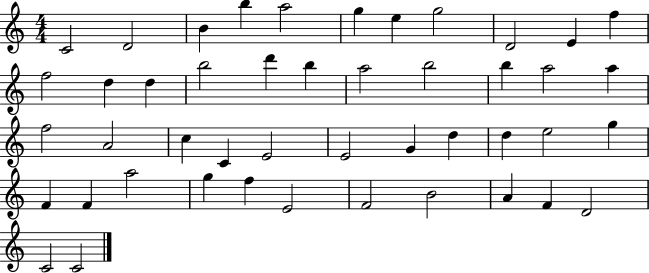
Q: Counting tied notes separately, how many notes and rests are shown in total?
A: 46